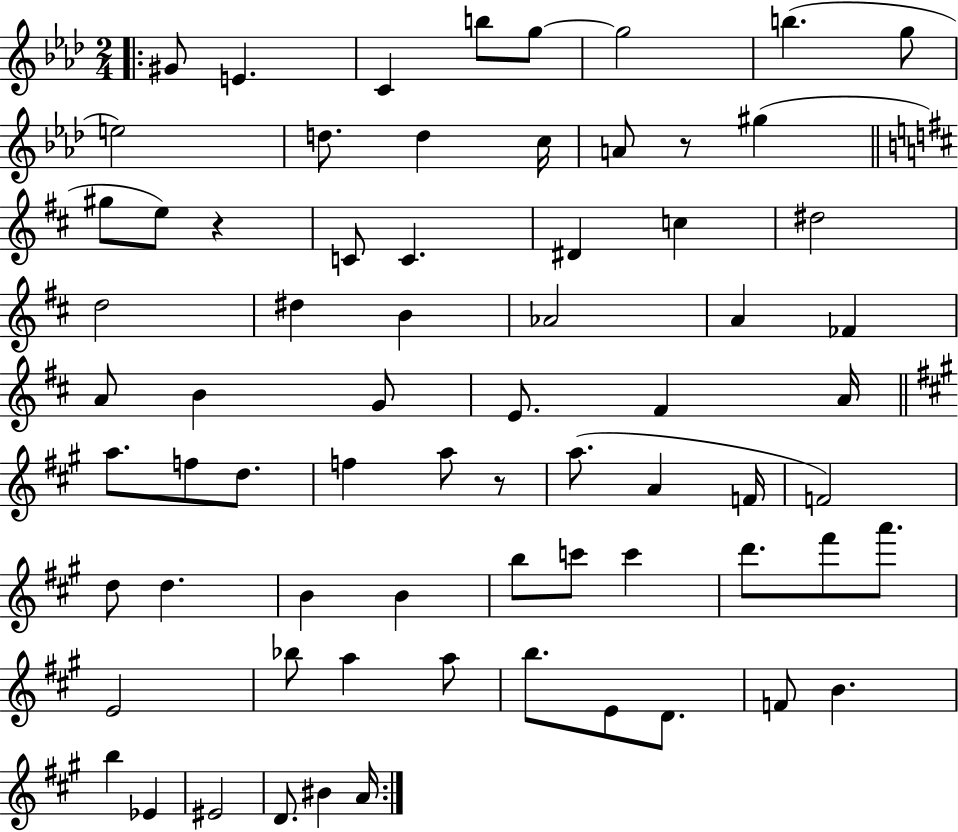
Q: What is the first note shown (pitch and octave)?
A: G#4